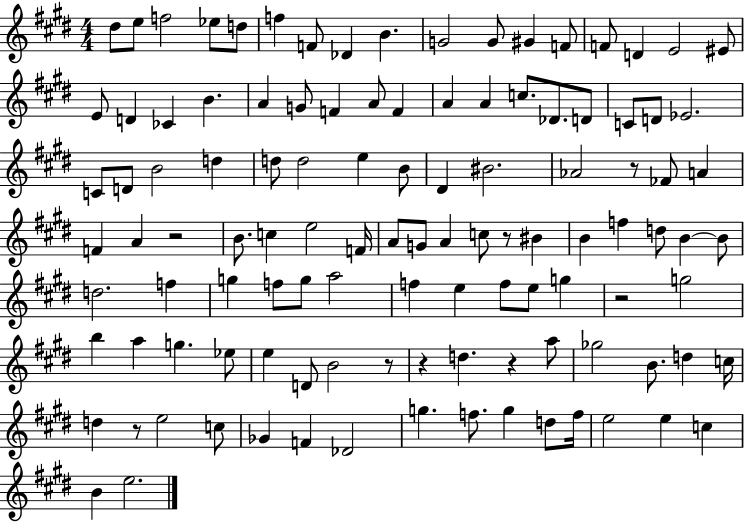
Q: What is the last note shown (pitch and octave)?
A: E5